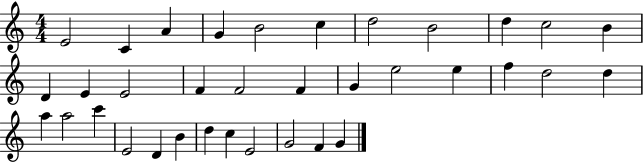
X:1
T:
M:4/4
L:1/8
K:C
E4 C2 A2 | G2 B4 c2 | d4 B4 | d2 c4 B2 |
D2 E2 E4 | F2 F4 F2 | G2 e4 e2 | f2 d4 d2 |
a2 a4 c'2 | E4 D2 B2 | d2 c2 E4 | G4 F2 G2 |]